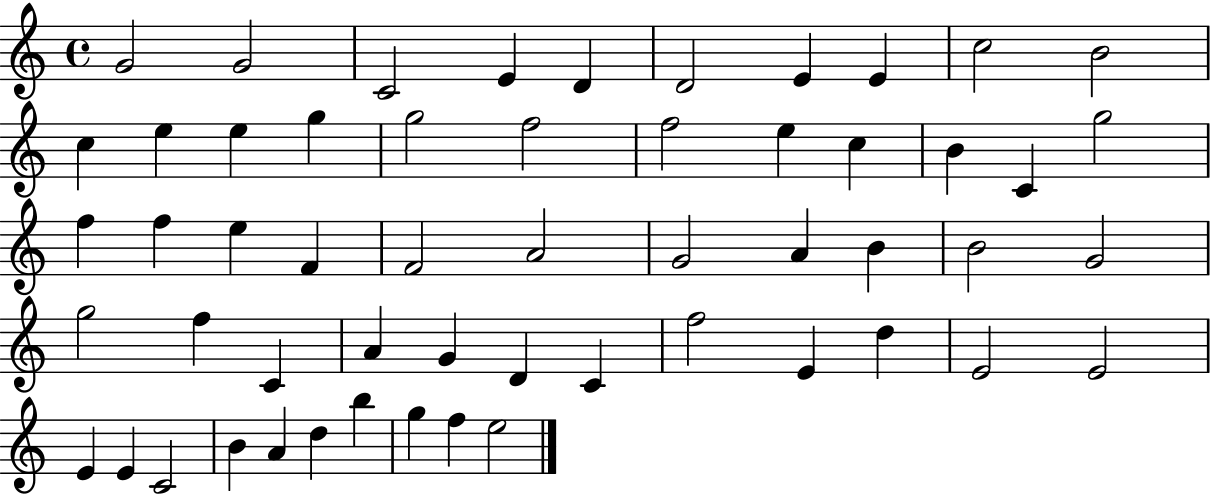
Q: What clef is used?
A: treble